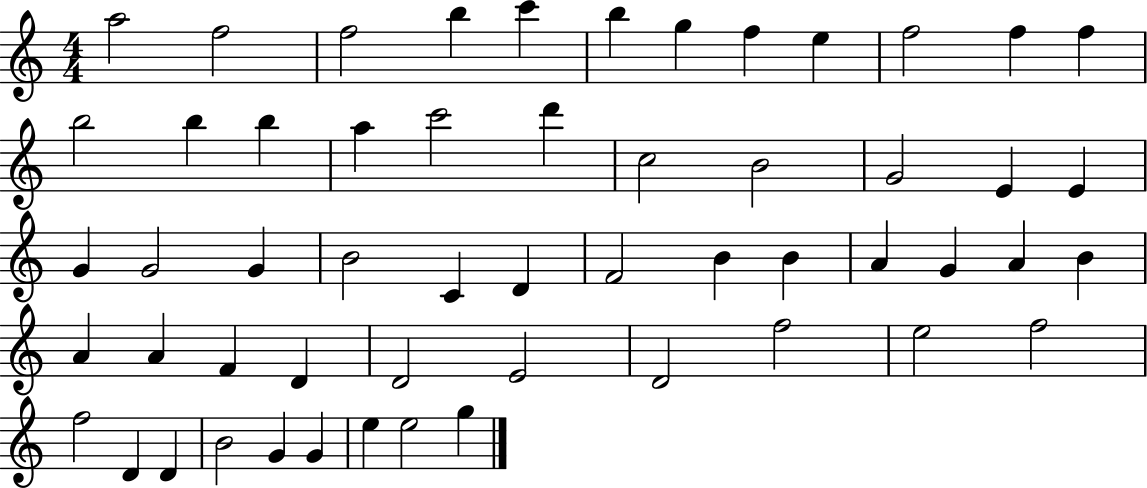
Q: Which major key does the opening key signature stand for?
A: C major